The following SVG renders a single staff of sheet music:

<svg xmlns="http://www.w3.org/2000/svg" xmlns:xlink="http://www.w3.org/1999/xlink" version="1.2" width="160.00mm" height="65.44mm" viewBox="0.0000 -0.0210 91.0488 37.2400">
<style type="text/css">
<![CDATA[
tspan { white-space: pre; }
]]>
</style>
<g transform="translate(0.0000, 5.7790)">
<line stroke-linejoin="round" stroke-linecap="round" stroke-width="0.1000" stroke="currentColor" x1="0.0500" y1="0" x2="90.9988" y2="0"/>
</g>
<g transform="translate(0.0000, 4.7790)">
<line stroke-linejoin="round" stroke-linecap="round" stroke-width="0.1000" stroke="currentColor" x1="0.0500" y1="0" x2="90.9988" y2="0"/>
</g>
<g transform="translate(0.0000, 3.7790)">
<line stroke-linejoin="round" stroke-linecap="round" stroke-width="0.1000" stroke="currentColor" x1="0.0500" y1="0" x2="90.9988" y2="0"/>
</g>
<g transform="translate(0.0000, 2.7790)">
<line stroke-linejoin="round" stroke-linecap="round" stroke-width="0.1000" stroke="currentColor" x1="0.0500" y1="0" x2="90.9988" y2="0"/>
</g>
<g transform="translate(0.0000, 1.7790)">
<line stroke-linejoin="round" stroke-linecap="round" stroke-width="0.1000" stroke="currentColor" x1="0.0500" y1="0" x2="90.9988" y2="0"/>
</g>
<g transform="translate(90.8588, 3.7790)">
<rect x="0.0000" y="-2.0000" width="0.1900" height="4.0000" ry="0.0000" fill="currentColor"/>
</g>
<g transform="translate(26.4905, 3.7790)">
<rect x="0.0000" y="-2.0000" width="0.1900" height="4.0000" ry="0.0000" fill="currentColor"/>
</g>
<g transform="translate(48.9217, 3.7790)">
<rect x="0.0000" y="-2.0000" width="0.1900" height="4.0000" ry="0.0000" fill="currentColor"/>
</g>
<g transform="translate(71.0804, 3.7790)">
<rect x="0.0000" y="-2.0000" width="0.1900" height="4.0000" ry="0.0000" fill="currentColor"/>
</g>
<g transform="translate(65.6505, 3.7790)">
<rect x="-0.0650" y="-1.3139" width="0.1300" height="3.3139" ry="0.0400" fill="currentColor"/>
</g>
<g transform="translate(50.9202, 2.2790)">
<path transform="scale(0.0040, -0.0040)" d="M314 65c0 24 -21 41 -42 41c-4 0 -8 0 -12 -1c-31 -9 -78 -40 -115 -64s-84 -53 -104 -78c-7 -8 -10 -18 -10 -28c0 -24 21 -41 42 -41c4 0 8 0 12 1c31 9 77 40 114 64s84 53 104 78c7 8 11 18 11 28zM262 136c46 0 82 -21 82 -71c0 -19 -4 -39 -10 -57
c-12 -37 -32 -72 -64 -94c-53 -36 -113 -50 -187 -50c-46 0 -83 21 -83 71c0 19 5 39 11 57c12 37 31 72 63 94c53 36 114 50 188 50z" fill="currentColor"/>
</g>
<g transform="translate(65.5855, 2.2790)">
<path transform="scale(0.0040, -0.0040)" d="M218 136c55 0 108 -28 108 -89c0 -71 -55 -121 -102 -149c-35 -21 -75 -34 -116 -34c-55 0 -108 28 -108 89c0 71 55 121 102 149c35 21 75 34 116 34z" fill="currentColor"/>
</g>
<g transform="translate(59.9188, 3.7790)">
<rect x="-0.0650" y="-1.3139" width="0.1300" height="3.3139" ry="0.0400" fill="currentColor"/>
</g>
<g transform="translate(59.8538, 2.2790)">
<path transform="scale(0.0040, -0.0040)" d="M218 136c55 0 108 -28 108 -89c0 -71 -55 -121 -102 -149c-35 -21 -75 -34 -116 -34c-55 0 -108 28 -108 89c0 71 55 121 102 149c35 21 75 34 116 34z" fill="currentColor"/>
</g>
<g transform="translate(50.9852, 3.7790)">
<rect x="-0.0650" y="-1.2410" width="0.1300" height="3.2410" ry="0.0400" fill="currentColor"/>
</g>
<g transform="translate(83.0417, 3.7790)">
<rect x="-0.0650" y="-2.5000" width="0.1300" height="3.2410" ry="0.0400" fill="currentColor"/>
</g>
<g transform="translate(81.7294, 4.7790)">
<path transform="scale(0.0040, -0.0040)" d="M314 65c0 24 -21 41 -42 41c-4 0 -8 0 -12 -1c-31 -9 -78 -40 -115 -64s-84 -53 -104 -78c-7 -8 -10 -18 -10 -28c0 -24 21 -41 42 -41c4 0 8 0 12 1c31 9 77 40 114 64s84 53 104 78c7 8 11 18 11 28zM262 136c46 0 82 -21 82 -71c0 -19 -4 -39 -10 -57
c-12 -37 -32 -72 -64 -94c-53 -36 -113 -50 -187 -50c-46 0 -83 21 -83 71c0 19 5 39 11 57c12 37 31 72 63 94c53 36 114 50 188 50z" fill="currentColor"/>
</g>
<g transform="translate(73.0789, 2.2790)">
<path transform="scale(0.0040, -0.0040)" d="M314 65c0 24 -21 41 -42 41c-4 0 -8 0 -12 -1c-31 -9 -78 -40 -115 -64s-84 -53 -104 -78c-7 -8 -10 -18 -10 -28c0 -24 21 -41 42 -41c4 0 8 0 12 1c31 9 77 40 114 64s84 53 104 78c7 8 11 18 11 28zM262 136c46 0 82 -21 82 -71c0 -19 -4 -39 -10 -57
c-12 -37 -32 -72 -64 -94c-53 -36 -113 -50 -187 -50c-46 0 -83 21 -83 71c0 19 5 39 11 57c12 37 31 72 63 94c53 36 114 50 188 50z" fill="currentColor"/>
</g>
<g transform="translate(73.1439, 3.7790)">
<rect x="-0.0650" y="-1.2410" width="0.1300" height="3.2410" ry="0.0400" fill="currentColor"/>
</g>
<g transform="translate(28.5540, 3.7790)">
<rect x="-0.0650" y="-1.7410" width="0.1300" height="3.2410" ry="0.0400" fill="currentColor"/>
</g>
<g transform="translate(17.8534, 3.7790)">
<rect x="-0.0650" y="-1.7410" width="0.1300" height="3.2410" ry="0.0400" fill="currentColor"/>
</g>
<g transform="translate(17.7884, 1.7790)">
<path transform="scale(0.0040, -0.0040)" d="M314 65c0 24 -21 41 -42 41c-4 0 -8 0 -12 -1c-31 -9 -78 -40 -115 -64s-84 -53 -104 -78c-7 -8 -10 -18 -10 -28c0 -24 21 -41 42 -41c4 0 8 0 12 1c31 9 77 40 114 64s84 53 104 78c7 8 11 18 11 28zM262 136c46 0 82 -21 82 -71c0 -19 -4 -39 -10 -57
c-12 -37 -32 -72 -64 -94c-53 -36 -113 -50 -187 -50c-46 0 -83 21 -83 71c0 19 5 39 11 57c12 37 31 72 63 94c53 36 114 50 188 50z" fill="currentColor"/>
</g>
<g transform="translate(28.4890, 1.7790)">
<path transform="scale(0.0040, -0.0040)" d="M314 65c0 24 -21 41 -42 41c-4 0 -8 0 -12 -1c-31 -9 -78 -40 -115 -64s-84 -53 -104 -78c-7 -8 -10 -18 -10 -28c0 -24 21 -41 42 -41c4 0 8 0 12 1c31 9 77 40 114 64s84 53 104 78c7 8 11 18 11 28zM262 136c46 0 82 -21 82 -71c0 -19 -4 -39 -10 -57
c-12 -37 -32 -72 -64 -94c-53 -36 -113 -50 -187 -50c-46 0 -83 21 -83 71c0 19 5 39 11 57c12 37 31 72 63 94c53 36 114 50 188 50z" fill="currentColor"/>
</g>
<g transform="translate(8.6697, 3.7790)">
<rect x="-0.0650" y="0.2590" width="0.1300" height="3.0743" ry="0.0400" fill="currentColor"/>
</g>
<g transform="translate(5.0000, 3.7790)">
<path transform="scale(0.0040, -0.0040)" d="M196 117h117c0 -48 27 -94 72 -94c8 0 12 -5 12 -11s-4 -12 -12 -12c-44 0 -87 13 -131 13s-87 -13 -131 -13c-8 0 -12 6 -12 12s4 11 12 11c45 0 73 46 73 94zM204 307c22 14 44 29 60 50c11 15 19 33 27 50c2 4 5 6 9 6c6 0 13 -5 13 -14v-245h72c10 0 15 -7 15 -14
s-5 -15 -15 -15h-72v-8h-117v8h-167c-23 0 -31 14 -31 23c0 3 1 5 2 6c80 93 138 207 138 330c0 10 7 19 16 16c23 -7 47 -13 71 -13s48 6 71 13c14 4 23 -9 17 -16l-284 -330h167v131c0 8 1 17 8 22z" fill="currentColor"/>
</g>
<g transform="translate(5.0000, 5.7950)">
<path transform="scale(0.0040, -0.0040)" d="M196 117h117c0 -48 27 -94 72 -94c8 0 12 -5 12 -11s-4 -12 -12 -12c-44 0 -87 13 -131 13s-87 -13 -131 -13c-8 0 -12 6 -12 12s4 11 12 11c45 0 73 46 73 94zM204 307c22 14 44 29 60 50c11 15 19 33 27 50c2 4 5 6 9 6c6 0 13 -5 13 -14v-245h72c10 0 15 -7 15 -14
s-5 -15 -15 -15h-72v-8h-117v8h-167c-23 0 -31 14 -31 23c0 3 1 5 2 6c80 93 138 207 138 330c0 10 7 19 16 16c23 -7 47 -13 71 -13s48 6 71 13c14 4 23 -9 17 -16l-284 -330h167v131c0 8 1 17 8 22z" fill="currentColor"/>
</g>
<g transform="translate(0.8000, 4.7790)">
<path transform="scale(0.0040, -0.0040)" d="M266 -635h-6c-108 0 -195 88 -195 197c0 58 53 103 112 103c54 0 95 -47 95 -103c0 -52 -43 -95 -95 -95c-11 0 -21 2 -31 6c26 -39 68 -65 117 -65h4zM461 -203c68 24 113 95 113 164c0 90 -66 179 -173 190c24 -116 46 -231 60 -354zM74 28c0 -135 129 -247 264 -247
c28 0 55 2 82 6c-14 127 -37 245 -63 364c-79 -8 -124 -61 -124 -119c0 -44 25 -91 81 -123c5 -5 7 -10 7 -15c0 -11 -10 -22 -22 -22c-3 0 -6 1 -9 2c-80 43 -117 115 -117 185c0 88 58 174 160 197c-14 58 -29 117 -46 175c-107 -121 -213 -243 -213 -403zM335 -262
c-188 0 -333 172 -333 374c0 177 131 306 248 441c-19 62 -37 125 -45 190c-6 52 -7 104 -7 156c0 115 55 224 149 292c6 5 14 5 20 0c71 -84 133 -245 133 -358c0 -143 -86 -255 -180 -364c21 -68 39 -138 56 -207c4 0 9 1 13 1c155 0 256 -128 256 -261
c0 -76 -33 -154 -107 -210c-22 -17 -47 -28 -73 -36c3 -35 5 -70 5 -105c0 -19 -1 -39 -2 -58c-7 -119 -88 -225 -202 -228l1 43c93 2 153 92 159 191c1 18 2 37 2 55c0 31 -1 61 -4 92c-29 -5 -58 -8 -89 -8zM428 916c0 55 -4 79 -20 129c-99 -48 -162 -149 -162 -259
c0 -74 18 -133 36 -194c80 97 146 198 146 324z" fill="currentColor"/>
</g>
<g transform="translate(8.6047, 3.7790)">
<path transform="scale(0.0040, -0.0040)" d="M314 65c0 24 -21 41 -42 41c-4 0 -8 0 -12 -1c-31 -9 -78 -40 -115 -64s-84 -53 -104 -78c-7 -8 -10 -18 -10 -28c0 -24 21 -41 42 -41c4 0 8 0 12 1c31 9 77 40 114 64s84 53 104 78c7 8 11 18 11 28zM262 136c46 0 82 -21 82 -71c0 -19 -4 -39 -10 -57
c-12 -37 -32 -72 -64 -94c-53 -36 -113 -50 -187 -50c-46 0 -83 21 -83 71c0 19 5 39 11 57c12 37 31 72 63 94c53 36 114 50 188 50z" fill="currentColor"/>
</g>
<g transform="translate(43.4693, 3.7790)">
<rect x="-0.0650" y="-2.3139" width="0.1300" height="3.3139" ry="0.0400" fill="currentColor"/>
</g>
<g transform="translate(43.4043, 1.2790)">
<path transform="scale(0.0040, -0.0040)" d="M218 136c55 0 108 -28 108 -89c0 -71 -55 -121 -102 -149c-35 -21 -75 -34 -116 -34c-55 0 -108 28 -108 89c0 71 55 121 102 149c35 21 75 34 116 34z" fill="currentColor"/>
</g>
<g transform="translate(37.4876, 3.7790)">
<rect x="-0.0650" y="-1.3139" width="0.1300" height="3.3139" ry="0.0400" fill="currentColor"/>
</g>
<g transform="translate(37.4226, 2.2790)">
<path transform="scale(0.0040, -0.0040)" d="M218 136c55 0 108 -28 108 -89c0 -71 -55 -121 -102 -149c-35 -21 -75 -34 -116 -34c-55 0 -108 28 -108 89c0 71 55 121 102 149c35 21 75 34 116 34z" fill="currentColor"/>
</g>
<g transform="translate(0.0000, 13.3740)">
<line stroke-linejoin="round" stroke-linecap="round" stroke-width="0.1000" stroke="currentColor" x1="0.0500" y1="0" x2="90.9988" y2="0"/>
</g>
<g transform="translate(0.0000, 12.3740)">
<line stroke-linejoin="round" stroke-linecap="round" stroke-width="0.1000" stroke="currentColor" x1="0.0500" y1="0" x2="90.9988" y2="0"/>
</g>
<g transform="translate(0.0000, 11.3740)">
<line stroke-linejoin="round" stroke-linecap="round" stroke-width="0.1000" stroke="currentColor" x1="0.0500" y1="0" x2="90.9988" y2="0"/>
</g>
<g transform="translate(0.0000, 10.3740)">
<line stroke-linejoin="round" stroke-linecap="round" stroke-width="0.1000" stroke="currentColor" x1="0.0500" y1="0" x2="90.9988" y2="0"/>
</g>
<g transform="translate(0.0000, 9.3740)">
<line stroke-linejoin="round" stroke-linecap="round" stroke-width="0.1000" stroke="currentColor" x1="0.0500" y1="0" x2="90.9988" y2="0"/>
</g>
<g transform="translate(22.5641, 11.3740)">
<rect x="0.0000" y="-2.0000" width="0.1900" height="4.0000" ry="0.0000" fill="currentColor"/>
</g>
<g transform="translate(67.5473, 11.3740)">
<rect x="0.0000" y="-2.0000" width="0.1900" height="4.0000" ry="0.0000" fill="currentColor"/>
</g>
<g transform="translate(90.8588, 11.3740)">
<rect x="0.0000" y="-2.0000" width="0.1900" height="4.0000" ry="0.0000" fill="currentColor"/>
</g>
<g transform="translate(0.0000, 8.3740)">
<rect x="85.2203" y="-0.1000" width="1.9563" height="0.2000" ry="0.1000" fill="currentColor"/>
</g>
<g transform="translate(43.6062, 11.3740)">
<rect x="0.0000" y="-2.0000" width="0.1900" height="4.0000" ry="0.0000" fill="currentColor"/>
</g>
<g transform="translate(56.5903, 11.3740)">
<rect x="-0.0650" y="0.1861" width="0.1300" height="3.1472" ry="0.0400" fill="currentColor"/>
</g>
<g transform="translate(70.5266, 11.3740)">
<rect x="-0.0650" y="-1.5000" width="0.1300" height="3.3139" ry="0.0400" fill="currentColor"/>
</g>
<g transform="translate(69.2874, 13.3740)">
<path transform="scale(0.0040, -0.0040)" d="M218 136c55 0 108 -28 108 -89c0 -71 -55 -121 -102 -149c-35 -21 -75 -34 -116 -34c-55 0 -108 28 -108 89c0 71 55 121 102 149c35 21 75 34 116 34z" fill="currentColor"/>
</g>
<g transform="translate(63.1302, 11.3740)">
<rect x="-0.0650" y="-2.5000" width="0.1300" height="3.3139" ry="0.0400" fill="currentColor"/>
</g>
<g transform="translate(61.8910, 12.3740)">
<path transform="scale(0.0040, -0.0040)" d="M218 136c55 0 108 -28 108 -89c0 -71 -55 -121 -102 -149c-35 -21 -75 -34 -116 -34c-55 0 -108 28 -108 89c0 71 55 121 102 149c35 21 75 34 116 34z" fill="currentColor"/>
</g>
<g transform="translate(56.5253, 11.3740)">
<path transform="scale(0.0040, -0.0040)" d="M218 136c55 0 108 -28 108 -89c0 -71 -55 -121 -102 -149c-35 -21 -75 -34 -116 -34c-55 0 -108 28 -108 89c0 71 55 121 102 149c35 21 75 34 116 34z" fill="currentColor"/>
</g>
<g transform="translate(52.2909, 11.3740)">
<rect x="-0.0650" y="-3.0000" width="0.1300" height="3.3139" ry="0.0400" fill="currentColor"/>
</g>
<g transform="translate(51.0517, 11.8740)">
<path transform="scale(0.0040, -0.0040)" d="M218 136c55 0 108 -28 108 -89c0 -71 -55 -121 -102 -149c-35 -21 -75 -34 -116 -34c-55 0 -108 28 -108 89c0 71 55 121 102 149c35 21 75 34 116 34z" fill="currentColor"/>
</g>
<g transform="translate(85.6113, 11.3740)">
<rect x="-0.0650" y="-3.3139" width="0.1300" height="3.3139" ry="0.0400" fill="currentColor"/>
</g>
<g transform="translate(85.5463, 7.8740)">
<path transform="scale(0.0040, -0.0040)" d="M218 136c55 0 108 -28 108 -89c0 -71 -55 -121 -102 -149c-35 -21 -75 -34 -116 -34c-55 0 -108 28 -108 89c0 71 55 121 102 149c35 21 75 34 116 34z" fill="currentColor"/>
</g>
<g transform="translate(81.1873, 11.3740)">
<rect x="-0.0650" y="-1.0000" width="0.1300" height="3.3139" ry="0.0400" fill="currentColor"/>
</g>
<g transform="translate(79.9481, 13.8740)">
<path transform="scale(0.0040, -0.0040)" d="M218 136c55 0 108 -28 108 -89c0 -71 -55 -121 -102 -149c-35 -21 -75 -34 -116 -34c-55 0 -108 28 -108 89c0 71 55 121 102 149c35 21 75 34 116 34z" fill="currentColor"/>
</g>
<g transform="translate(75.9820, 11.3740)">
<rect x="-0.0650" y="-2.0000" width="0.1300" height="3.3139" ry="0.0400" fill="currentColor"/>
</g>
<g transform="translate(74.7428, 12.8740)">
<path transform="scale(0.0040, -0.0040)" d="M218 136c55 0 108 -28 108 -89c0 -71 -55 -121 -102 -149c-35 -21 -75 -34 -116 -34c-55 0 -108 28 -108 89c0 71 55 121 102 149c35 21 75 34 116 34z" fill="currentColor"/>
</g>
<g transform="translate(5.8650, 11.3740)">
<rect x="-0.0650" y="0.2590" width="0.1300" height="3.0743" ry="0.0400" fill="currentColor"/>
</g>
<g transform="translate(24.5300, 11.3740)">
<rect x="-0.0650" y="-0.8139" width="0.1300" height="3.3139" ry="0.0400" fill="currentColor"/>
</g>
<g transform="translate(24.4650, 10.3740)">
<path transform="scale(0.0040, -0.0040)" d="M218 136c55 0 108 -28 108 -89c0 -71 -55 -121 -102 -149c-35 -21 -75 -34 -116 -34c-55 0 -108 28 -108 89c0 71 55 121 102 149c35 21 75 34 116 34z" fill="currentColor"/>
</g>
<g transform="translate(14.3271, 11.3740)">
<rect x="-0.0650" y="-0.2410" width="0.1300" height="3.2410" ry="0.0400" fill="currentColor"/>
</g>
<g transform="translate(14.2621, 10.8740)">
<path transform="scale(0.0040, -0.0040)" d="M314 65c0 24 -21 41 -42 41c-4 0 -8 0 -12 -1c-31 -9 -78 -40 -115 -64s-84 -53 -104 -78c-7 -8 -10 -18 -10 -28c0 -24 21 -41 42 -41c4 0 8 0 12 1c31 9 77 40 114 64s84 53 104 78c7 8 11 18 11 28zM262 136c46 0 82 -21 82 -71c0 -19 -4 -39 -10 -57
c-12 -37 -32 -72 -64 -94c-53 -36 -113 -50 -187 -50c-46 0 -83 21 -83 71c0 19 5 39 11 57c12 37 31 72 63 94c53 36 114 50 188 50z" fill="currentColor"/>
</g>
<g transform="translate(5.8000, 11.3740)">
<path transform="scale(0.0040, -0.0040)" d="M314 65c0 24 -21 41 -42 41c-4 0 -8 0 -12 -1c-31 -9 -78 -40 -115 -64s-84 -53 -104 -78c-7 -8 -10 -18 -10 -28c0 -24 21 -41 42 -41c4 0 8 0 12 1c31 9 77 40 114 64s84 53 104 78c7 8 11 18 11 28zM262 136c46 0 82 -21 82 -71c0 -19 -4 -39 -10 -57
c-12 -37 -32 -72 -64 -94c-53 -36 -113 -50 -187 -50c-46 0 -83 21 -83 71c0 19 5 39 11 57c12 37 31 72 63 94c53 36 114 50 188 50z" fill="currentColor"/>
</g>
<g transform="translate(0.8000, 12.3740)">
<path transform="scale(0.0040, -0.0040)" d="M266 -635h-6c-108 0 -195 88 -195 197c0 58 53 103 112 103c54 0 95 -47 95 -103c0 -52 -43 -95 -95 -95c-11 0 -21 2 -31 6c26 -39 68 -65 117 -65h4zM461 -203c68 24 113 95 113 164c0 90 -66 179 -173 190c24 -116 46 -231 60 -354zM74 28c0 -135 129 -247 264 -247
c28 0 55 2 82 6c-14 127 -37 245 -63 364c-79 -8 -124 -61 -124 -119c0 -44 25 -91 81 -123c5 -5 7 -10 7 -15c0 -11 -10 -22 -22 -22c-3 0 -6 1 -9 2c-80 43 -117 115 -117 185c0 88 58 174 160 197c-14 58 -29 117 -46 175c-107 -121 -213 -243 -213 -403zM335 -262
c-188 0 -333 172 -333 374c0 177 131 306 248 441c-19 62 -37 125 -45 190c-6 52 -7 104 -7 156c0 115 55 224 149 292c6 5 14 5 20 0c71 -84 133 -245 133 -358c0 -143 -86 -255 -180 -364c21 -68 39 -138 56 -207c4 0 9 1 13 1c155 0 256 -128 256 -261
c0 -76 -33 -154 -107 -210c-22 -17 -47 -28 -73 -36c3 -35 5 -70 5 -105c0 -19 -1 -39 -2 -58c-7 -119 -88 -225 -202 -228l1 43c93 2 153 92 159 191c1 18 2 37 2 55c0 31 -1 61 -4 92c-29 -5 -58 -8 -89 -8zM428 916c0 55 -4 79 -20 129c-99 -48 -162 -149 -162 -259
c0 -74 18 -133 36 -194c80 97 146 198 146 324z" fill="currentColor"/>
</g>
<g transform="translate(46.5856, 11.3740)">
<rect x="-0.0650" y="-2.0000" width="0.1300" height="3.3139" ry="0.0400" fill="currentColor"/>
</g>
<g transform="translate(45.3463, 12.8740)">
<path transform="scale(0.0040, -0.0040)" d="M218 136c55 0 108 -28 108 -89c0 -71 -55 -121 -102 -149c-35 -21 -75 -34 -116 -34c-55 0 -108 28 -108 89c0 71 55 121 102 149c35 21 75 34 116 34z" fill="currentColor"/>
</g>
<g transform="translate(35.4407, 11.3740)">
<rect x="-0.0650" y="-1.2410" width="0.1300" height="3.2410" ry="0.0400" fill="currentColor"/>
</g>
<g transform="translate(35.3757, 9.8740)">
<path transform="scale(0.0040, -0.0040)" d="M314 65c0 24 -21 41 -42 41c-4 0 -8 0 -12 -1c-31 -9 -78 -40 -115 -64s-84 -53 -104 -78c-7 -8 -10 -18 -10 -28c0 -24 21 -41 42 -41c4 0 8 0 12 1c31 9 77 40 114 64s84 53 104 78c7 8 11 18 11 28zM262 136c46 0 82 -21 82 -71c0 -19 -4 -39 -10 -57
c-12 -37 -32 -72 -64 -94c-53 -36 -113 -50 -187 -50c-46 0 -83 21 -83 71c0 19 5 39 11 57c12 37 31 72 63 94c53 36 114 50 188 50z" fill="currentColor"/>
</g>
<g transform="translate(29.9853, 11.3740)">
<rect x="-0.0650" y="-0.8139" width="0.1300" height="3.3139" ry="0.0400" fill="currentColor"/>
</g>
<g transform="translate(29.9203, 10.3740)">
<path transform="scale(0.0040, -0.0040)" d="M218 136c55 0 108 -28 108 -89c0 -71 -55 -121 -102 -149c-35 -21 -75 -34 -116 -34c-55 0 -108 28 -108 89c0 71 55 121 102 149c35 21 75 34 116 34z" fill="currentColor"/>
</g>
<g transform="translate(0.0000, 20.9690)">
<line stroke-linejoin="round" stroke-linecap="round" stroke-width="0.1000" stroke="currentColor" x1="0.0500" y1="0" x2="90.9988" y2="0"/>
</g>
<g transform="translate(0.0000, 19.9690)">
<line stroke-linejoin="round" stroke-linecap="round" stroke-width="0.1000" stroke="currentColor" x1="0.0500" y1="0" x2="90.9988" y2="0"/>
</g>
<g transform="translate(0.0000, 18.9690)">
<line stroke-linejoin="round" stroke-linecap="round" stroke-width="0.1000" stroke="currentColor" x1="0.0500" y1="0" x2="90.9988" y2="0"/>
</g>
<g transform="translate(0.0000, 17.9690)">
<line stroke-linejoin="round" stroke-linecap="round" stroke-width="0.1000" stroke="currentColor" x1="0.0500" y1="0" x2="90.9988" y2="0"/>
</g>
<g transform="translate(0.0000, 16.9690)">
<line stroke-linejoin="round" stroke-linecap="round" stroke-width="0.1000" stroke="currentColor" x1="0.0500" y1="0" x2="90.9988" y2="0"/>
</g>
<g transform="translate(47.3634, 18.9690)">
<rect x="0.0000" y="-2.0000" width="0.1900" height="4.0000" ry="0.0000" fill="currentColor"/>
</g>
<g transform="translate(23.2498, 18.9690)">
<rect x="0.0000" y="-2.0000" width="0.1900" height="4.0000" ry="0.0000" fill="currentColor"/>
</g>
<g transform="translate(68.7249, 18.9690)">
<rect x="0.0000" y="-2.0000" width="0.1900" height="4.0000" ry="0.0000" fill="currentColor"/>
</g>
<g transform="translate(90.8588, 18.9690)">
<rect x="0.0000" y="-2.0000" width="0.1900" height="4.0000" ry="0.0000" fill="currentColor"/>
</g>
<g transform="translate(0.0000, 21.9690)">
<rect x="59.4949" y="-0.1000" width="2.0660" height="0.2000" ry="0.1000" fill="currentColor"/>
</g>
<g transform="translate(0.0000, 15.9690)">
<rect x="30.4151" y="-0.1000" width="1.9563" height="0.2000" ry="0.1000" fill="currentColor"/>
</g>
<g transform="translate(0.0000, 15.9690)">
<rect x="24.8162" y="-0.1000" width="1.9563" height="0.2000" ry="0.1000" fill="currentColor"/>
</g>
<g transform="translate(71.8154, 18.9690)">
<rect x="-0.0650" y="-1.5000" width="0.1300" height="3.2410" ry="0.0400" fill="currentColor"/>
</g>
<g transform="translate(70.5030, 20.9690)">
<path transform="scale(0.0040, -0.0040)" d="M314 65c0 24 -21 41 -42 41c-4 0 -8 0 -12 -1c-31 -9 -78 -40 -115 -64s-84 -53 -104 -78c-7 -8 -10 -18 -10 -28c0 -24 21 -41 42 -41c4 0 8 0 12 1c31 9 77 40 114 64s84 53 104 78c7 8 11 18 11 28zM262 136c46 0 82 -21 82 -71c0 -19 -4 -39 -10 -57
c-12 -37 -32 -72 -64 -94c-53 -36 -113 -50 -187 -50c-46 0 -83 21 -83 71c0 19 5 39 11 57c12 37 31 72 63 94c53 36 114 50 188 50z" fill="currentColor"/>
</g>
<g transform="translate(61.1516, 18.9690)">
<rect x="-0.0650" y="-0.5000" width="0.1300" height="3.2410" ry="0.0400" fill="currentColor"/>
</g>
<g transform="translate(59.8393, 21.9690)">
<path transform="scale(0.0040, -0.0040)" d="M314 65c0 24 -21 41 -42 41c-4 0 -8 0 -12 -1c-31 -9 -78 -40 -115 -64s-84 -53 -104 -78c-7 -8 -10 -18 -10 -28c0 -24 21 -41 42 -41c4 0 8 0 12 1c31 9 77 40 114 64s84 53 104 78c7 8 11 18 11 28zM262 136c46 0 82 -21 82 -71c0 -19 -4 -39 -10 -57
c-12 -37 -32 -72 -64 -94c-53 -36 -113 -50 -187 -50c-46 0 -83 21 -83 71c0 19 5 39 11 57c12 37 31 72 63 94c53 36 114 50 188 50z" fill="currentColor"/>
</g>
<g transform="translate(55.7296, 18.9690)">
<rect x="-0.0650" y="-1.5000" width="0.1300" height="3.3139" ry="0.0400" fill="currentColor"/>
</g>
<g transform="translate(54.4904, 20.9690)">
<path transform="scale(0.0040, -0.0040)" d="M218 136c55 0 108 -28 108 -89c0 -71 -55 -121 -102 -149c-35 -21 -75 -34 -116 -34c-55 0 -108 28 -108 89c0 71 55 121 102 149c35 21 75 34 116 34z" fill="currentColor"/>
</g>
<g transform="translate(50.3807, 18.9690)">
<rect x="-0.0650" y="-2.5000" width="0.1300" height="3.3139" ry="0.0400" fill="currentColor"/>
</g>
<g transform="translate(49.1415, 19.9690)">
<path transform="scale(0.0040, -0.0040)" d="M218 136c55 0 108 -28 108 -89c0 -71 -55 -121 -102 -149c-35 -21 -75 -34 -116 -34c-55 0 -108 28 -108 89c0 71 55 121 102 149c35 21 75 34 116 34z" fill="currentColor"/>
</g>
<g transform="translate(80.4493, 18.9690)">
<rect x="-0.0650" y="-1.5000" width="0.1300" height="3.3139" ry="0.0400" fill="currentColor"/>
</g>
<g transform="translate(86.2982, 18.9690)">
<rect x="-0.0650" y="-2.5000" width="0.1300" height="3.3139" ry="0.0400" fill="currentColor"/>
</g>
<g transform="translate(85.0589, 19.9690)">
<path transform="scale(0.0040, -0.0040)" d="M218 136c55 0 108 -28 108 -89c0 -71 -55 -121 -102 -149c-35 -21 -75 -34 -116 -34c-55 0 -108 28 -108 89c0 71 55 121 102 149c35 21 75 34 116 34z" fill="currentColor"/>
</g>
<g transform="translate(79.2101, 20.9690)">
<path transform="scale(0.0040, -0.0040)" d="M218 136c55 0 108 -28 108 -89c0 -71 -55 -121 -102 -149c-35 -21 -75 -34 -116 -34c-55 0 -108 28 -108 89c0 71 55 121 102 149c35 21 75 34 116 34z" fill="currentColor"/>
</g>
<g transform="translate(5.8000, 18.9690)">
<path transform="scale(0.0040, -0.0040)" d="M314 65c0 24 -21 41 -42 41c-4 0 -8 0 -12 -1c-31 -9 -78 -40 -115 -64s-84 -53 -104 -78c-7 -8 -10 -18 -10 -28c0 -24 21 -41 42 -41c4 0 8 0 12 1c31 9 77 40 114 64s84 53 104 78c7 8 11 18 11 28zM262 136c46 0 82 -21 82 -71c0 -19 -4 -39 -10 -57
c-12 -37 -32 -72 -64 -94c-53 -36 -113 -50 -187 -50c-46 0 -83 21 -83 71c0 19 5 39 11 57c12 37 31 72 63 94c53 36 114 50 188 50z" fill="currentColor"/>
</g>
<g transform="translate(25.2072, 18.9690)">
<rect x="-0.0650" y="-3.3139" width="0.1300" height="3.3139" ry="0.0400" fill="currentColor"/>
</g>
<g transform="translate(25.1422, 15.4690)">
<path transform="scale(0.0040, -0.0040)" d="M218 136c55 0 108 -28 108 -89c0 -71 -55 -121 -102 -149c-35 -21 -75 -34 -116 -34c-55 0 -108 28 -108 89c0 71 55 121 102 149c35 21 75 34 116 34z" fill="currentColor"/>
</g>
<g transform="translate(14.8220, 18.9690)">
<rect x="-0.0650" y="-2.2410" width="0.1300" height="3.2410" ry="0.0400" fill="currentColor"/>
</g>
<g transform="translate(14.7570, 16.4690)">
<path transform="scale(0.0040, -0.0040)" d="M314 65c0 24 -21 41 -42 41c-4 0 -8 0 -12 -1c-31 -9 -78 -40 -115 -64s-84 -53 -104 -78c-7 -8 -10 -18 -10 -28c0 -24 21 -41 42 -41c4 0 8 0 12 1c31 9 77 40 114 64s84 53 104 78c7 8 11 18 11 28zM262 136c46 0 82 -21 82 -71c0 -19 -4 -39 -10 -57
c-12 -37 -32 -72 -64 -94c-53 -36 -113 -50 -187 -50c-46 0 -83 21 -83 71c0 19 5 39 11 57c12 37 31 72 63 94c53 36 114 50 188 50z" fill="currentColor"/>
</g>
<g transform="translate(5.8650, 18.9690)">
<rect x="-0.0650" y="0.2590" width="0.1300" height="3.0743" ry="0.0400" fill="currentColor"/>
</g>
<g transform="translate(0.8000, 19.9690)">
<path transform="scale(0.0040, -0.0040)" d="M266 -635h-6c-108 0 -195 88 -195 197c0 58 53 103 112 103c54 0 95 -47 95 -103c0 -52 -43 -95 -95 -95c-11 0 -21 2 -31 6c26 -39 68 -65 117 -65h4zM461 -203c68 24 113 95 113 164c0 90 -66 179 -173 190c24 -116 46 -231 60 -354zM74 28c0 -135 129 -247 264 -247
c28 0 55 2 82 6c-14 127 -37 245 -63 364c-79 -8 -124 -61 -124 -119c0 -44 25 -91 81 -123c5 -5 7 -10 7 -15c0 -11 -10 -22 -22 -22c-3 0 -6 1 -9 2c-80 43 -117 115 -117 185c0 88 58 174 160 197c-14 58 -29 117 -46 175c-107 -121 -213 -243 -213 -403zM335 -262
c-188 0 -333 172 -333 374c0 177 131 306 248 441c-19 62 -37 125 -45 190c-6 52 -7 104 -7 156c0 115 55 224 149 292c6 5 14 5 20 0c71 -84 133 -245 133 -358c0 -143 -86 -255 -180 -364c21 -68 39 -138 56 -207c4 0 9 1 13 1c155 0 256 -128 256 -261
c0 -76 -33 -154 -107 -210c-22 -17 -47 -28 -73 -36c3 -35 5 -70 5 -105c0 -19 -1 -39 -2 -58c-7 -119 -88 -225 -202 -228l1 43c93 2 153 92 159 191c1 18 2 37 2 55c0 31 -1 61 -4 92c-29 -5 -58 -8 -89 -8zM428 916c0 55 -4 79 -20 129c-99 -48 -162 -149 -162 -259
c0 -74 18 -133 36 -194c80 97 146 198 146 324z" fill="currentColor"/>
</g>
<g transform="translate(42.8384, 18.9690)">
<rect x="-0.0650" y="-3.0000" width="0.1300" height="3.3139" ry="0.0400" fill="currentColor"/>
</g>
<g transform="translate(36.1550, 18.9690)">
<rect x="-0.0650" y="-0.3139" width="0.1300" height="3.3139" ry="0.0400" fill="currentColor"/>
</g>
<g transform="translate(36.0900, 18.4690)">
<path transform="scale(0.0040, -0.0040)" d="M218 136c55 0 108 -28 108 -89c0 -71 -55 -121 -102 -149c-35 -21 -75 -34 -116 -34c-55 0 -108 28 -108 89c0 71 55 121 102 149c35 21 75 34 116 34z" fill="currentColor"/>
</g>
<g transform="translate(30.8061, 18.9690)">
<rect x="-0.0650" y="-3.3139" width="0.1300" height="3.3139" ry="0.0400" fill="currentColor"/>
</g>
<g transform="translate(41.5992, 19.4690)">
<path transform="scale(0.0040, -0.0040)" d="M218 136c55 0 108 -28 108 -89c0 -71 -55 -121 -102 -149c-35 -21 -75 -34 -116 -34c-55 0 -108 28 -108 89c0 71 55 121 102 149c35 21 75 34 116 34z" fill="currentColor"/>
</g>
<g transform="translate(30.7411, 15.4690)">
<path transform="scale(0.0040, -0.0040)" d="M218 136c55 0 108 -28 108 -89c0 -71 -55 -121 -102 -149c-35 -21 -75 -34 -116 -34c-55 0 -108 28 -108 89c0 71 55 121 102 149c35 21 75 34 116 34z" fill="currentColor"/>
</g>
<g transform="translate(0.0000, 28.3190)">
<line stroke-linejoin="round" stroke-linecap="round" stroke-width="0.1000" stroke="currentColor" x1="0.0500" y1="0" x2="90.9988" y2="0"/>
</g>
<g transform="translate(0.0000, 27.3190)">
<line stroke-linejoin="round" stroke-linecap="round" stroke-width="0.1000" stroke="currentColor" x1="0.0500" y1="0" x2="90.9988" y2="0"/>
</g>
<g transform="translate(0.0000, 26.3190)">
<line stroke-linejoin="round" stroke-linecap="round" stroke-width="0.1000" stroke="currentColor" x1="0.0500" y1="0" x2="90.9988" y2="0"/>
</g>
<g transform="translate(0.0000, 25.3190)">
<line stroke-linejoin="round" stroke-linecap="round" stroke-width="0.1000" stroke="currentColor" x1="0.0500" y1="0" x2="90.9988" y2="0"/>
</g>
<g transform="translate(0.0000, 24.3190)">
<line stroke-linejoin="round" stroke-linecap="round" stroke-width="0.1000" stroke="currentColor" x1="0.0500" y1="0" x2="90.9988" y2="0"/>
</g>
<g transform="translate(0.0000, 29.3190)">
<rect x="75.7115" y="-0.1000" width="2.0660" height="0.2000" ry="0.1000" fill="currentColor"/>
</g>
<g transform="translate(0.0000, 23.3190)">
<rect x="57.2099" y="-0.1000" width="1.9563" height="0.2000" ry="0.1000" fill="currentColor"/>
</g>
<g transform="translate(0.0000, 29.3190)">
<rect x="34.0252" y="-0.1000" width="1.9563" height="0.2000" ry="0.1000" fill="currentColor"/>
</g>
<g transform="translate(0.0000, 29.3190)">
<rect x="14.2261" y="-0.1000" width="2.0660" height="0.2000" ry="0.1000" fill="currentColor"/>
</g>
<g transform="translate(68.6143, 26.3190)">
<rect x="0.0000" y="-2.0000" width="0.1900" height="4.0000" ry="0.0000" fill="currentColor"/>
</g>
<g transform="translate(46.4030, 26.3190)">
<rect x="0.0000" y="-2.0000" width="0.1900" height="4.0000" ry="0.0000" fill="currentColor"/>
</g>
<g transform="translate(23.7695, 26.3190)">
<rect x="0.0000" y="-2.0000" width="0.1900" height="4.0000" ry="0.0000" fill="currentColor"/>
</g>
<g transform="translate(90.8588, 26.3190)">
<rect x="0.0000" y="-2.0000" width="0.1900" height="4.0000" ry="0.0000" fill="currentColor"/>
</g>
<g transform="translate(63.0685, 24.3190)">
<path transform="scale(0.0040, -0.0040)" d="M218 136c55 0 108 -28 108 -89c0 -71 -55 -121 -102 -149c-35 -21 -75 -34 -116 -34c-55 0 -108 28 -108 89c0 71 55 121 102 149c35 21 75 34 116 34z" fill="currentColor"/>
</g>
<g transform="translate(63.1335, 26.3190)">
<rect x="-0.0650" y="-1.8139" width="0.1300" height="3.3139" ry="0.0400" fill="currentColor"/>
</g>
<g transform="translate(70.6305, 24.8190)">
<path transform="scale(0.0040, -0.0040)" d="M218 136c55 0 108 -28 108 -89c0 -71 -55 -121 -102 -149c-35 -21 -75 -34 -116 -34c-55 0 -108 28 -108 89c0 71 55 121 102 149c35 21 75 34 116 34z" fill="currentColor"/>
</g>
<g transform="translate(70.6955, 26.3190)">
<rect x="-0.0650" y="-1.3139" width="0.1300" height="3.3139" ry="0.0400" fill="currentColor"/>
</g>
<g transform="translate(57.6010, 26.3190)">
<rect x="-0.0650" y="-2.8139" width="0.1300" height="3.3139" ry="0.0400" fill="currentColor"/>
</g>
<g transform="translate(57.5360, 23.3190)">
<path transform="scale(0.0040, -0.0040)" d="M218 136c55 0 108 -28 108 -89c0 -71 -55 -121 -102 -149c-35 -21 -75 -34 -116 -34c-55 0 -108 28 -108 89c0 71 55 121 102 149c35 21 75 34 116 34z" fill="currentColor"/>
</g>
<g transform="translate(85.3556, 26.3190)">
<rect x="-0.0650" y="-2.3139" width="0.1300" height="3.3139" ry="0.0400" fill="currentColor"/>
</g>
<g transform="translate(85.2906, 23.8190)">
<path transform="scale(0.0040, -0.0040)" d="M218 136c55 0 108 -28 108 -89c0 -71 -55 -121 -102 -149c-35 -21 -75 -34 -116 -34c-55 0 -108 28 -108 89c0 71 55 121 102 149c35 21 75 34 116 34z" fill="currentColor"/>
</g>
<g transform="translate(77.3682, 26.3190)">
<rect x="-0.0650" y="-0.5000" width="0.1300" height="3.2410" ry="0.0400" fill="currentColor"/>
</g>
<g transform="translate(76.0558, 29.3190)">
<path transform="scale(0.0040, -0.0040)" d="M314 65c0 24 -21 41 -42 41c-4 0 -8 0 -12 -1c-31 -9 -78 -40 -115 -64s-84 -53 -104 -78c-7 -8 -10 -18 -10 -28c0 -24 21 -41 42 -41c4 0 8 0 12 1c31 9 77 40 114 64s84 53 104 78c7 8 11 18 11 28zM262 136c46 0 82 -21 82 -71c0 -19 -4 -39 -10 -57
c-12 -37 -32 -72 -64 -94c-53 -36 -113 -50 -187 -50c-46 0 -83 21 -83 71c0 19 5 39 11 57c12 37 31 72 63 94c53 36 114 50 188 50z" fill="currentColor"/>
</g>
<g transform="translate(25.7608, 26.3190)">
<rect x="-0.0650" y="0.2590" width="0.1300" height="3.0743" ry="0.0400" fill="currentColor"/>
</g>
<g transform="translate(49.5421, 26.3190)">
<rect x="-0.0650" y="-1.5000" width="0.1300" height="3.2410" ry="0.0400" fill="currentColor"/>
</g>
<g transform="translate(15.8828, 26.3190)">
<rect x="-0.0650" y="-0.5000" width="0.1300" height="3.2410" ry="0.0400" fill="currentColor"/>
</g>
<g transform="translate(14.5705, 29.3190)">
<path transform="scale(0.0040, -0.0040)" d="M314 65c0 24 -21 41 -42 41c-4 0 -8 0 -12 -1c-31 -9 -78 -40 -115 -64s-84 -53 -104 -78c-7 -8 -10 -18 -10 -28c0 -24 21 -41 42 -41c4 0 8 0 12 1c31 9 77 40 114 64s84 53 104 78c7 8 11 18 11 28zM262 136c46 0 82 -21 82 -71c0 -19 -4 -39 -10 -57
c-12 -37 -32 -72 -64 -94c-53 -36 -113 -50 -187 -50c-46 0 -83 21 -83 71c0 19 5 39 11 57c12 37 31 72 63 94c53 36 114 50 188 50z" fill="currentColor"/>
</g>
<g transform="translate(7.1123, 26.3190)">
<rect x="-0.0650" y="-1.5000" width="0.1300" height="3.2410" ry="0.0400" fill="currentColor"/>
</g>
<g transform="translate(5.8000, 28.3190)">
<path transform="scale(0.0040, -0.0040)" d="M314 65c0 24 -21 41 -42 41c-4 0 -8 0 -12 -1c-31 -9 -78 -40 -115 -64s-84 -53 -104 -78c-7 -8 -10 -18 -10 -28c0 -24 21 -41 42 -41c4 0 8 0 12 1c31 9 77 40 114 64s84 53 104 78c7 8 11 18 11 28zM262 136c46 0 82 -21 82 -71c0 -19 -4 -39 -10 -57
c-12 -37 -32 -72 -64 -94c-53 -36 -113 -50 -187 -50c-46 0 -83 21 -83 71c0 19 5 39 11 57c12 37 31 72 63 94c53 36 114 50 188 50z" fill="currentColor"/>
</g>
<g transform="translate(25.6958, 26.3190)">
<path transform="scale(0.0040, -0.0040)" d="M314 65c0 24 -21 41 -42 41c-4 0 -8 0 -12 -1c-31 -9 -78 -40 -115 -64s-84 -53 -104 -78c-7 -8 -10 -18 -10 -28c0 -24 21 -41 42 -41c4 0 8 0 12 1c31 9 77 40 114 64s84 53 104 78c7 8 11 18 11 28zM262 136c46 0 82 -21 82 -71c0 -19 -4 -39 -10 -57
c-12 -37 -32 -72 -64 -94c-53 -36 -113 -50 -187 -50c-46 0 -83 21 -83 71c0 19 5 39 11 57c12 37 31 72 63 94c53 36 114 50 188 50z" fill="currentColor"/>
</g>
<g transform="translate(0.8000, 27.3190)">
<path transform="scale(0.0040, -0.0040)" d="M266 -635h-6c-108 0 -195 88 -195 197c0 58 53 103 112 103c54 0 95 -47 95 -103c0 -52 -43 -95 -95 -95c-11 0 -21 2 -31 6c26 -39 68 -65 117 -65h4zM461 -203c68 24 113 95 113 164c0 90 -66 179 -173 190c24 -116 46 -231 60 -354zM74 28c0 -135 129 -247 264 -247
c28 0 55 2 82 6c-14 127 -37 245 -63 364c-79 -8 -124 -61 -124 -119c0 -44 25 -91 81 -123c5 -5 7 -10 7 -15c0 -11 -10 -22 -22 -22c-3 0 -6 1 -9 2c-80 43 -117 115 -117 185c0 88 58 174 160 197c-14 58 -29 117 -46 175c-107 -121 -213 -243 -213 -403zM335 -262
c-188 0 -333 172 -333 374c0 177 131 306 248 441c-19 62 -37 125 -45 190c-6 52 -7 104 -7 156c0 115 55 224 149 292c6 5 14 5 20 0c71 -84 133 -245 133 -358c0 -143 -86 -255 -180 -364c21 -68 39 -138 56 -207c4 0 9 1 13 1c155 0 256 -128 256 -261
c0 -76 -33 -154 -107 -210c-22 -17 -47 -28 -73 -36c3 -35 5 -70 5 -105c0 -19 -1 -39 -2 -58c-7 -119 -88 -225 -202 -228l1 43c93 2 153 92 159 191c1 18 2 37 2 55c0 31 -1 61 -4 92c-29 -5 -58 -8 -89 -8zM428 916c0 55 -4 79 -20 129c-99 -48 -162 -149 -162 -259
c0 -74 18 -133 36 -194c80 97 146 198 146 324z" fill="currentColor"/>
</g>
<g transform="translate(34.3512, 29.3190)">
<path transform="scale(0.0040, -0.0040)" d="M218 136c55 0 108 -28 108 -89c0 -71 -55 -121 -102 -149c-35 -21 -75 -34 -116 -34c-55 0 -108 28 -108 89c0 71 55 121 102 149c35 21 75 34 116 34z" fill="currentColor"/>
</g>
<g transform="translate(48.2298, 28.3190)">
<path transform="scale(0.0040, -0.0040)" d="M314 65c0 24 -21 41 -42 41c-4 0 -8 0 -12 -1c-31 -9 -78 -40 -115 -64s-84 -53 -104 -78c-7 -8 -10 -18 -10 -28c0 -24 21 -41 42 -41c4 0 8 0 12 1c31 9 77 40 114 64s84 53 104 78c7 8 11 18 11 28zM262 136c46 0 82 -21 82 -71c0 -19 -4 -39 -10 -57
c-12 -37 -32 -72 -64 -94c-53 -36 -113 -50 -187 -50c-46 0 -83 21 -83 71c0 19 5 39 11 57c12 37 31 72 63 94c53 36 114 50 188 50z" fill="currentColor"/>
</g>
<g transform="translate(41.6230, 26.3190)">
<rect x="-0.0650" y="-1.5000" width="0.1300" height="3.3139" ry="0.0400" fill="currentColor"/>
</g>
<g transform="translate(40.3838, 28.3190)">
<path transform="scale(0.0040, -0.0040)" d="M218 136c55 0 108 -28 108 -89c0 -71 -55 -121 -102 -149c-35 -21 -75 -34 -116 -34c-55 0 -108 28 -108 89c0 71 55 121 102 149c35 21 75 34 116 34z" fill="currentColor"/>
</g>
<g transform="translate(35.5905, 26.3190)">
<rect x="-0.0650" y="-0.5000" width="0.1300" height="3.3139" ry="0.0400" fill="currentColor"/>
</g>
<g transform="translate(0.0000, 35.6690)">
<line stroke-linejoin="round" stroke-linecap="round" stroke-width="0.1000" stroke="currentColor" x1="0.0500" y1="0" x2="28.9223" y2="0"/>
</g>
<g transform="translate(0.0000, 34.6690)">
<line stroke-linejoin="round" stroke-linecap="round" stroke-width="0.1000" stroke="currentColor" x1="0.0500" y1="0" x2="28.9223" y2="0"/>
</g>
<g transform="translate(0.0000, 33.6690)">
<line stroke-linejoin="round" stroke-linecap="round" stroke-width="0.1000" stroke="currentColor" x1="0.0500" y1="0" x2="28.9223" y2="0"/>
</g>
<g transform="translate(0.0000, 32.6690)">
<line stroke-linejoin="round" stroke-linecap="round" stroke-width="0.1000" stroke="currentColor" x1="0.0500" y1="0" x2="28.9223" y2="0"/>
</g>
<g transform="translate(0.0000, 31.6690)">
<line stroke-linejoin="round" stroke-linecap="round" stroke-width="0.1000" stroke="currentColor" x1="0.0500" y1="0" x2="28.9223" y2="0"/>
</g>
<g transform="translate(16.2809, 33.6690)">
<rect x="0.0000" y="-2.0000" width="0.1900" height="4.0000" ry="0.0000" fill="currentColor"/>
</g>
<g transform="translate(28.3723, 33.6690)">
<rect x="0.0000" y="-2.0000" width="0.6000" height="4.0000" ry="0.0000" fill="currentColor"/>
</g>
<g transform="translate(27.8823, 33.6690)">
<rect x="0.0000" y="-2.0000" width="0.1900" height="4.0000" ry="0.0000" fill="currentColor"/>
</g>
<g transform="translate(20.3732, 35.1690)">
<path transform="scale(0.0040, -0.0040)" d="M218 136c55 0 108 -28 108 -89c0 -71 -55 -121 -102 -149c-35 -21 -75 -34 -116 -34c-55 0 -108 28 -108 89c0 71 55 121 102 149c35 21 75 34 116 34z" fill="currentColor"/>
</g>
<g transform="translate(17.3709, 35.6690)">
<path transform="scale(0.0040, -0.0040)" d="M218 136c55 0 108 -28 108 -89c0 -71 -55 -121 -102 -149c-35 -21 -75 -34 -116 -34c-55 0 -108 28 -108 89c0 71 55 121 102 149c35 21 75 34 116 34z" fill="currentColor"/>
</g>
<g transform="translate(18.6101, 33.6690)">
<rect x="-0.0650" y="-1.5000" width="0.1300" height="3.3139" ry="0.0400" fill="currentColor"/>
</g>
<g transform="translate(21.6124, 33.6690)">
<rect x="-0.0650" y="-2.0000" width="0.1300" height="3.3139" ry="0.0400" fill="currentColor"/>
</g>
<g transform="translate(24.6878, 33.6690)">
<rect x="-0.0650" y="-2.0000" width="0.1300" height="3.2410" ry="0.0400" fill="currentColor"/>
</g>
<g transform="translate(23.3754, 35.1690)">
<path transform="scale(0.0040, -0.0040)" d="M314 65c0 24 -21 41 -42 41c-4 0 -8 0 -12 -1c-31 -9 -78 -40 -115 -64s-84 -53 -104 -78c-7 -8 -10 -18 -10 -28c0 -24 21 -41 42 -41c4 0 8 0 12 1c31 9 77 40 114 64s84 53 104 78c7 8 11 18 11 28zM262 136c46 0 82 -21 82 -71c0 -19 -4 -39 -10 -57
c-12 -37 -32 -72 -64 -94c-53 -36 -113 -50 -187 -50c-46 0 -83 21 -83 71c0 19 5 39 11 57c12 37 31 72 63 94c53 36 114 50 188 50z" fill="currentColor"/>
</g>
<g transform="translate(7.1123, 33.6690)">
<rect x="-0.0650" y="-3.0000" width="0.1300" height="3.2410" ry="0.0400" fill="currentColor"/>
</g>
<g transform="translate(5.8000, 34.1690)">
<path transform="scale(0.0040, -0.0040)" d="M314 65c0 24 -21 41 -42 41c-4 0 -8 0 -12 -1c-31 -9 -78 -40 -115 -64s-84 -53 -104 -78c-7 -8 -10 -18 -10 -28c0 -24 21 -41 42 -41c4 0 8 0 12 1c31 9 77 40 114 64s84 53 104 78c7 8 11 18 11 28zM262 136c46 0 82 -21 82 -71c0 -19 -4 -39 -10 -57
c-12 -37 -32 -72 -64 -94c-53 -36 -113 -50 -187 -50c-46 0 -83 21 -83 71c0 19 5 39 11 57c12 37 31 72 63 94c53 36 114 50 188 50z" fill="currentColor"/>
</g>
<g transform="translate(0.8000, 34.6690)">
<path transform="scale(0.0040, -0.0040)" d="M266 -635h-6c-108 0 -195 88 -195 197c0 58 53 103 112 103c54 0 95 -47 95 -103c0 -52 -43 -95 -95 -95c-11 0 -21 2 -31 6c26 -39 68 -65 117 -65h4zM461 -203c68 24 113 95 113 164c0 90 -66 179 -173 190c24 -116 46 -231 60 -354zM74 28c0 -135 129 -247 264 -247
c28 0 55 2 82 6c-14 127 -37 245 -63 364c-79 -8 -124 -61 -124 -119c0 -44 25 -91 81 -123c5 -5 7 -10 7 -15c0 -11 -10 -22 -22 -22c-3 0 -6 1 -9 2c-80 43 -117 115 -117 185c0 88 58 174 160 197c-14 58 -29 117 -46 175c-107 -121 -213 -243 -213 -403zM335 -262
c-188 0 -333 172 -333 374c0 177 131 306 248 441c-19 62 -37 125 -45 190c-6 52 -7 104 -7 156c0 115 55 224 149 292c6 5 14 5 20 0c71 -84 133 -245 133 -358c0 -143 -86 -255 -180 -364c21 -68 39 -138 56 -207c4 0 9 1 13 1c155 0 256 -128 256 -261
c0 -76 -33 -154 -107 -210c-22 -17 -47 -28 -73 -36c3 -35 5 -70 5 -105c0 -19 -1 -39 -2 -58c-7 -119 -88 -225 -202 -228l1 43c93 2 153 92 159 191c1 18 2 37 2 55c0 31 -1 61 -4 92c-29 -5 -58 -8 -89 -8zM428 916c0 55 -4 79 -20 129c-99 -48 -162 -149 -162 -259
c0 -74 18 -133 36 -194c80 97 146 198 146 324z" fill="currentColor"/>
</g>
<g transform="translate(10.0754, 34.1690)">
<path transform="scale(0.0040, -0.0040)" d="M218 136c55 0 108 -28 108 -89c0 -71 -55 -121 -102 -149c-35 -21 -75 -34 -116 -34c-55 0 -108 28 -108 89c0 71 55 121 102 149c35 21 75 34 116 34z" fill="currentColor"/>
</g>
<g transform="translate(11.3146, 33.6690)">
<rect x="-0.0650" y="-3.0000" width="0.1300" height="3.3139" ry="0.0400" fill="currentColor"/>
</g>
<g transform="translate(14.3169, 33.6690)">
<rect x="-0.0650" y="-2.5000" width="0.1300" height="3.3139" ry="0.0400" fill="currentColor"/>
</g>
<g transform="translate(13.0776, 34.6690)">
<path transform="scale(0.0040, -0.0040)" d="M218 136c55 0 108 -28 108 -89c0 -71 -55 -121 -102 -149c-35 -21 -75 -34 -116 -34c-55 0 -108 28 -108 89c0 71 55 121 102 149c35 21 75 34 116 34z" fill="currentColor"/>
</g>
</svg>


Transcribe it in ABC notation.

X:1
T:
M:4/4
L:1/8
K:C
B4 f4 | f4 e2 g2 | e4 e2 e2 | e4 G4 |
B4 c4 | d2 d2 e4 | F2 A2 B2 G2 | E2 F2 D2 b2 |
B4 g4 | b2 b2 c2 A2 | G2 E2 C4 | E4 E2 G2 |
E4 C4 | B4 C2 E2 | E4 a2 f2 | e2 C4 g2 |
A4 A2 G2 | E2 F2 F4 |]